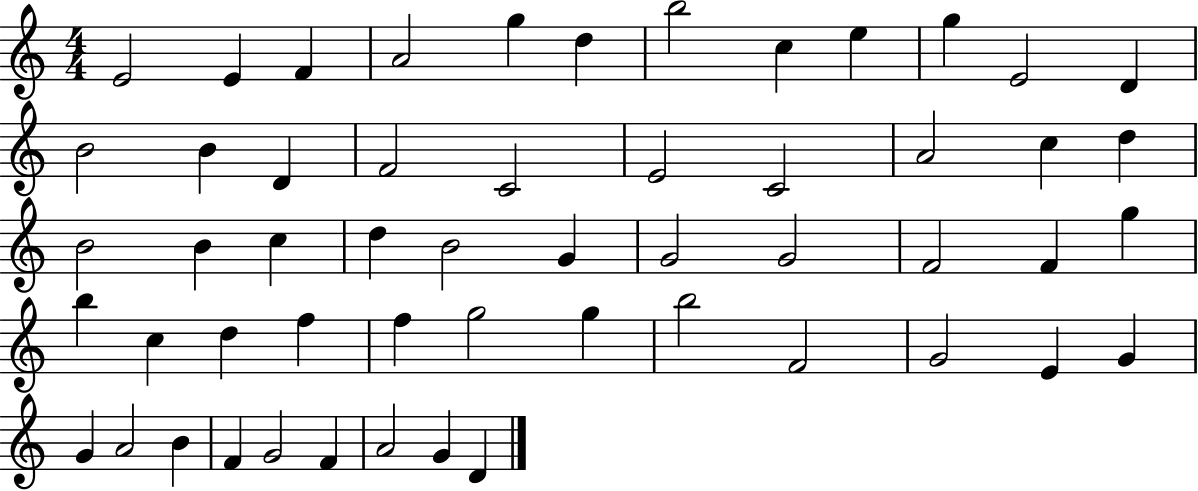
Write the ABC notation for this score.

X:1
T:
M:4/4
L:1/8
K:C
E4 E2 F2 | A4 g2 d2 | b4 c2 e2 | g2 E4 D2 |
B4 B2 D2 | F4 C4 | E4 C4 | A4 c2 d2 |
B4 B2 c2 | d2 B4 G2 | G4 G4 | F4 F2 g2 |
b2 c2 d2 f2 | f2 g4 g2 | b4 F4 | G4 E2 G2 |
G2 A4 B2 | F2 G4 F2 | A4 G2 D2 |]